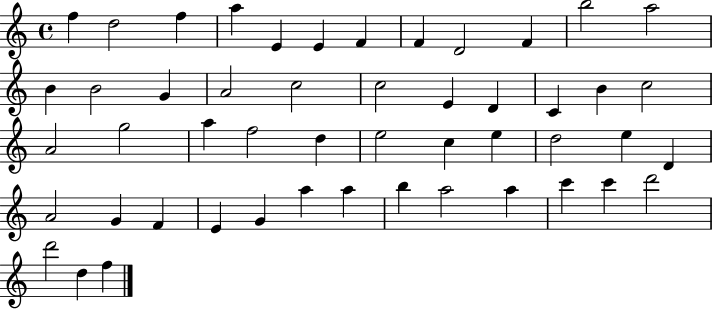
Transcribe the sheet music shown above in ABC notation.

X:1
T:
M:C
L:1/8
K:C
f2 d4 f2 | a2 E2 E2 F2 | F2 D4 F2 | b4 a4 |
B2 B4 G2 | A4 c4 | c4 E2 D2 | C2 B2 c4 |
A4 g4 | a2 f4 d2 | e4 c2 e2 | d4 e2 D2 |
A4 G2 F2 | E2 G2 a2 a2 | b2 a4 a2 | c'2 c'2 d'4 |
d'4 d2 f2 |]